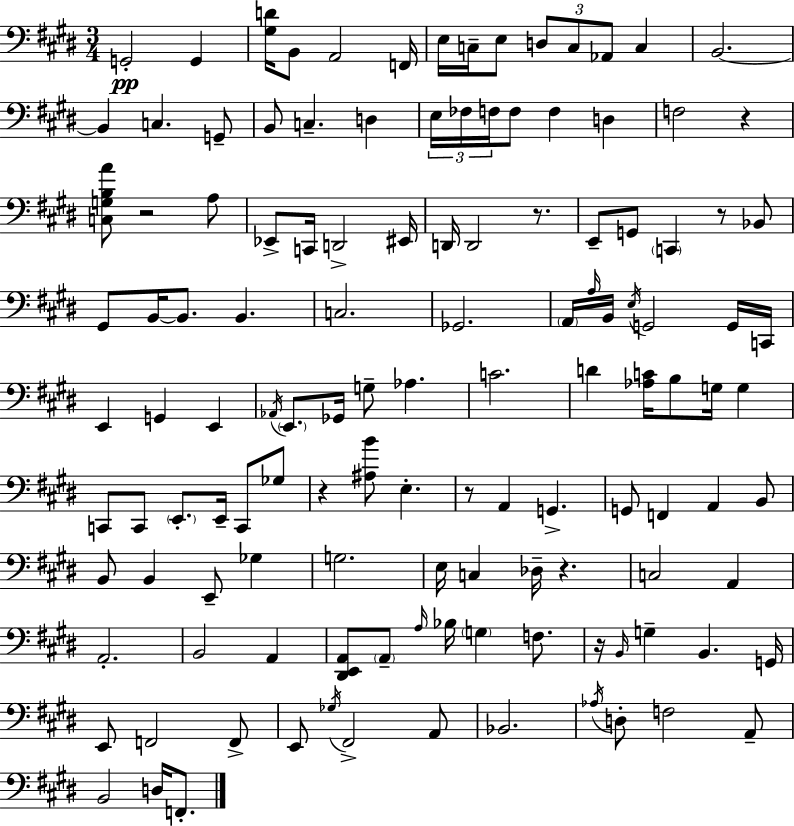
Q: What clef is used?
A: bass